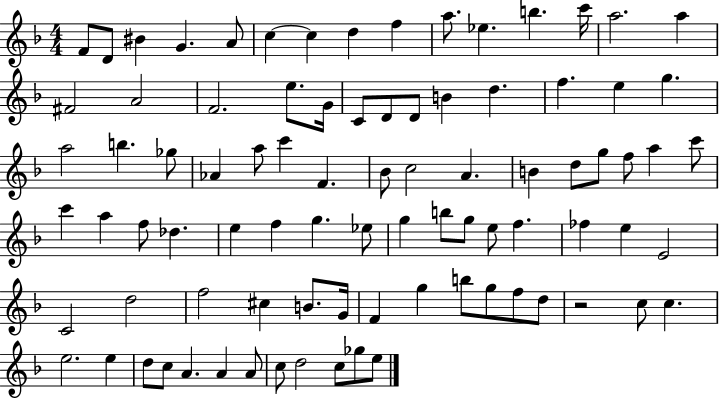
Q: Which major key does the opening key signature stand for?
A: F major